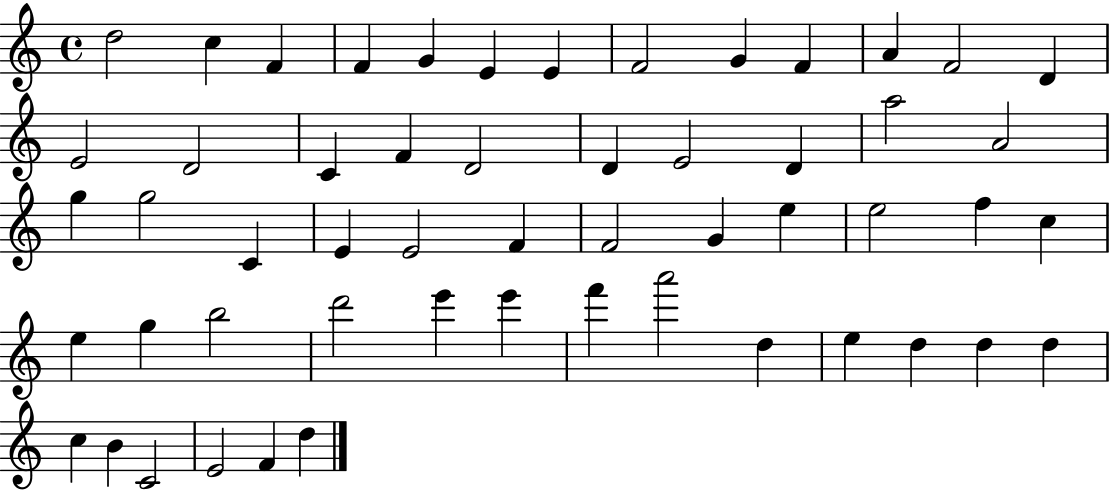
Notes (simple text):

D5/h C5/q F4/q F4/q G4/q E4/q E4/q F4/h G4/q F4/q A4/q F4/h D4/q E4/h D4/h C4/q F4/q D4/h D4/q E4/h D4/q A5/h A4/h G5/q G5/h C4/q E4/q E4/h F4/q F4/h G4/q E5/q E5/h F5/q C5/q E5/q G5/q B5/h D6/h E6/q E6/q F6/q A6/h D5/q E5/q D5/q D5/q D5/q C5/q B4/q C4/h E4/h F4/q D5/q